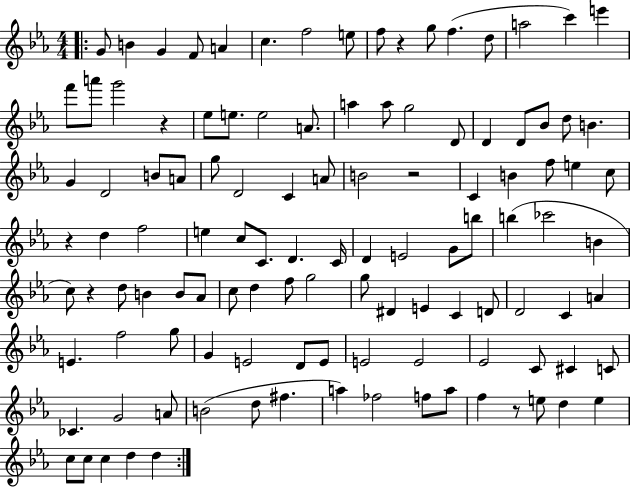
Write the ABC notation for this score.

X:1
T:
M:4/4
L:1/8
K:Eb
|: G =B2 G2 F =A2 | c3 f4 =e | f z2 g (f3 d | =a4 c'2) =e'2 |
f' =a' g'4 z2 | e =e3/2 =e4 =A3/2 | =a2 =a g4 D | D2 D B d =B3 |
G2 D4 =B =A | g D4 C2 =A | =B4 z4 | C2 =B2 f =e2 c |
z2 d2 f4 | =e2 c C3/2 D3 C/2 | D2 =E4 G =b | (=b2 _c'4 =B2 |
c) z2 d =B2 =B A | c d2 f g4 | g ^D2 =E2 C2 =D | D4 C2 =A2 |
=E3 f4 g | G2 =E4 D =E | =E4 =E4 | E4 C ^C2 =C |
_C3 G4 =A | (=B4 d ^f3 | =a2) _f4 =f =a | f2 z =e d2 =e2 |
c c c2 d2 d2 :|